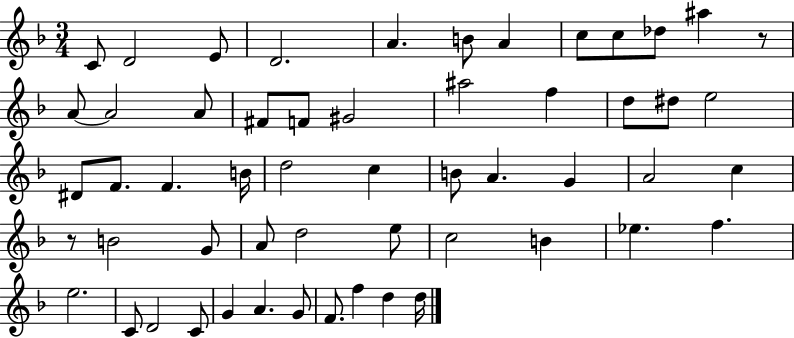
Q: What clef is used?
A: treble